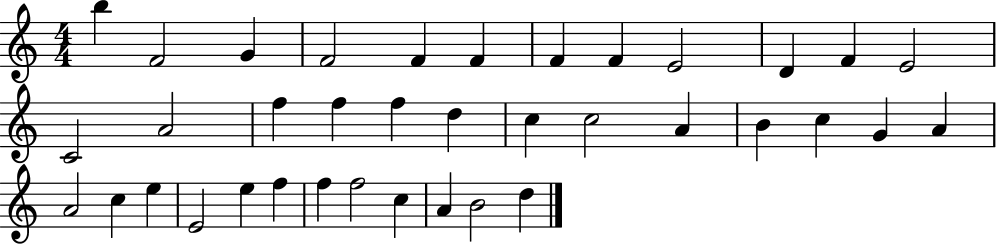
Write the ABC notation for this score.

X:1
T:
M:4/4
L:1/8
K:C
b2 F4 G2 | F4 F2 F2 | F2 F2 E4 | D2 F2 E4 |
C4 A4 | f2 f2 f2 d2 | c2 c4 A2 | B2 c2 G2 A2 |
A4 c2 e2 | E4 e2 f2 | f2 f4 c2 | A2 B4 d2 |]